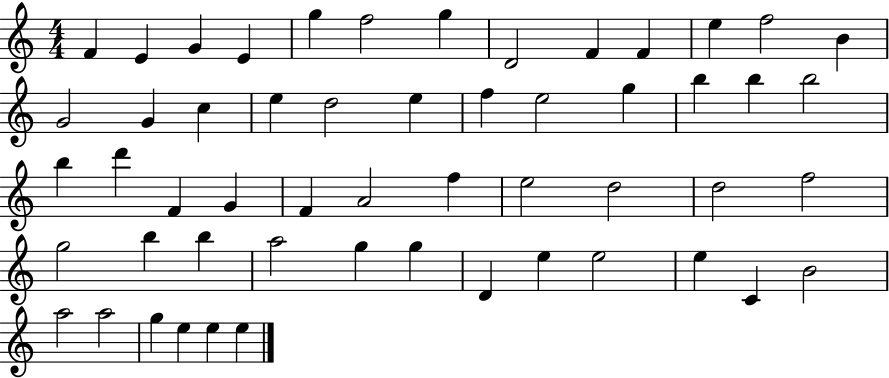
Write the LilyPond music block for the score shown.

{
  \clef treble
  \numericTimeSignature
  \time 4/4
  \key c \major
  f'4 e'4 g'4 e'4 | g''4 f''2 g''4 | d'2 f'4 f'4 | e''4 f''2 b'4 | \break g'2 g'4 c''4 | e''4 d''2 e''4 | f''4 e''2 g''4 | b''4 b''4 b''2 | \break b''4 d'''4 f'4 g'4 | f'4 a'2 f''4 | e''2 d''2 | d''2 f''2 | \break g''2 b''4 b''4 | a''2 g''4 g''4 | d'4 e''4 e''2 | e''4 c'4 b'2 | \break a''2 a''2 | g''4 e''4 e''4 e''4 | \bar "|."
}